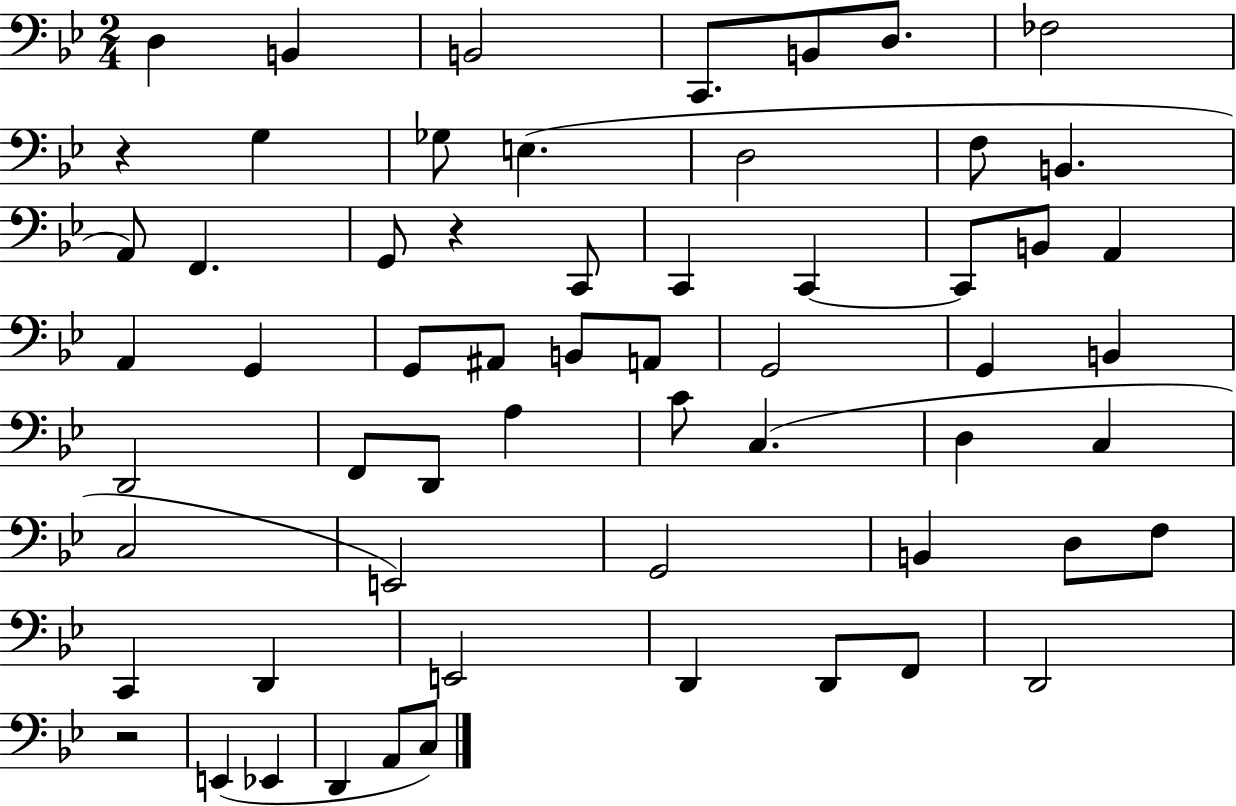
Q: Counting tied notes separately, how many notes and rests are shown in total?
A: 60